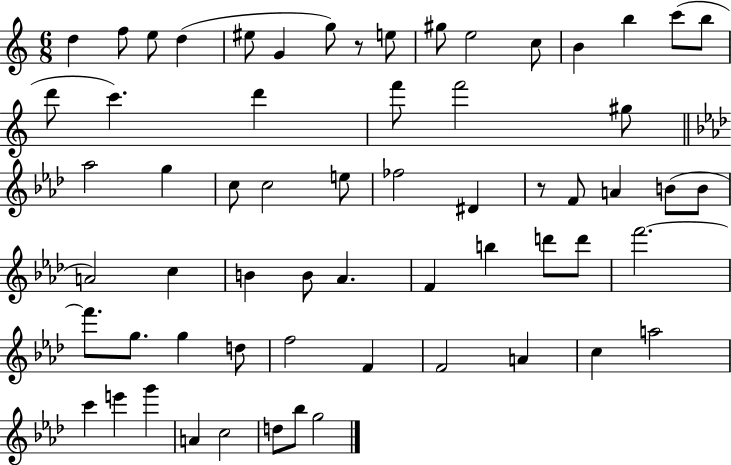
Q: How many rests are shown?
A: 2